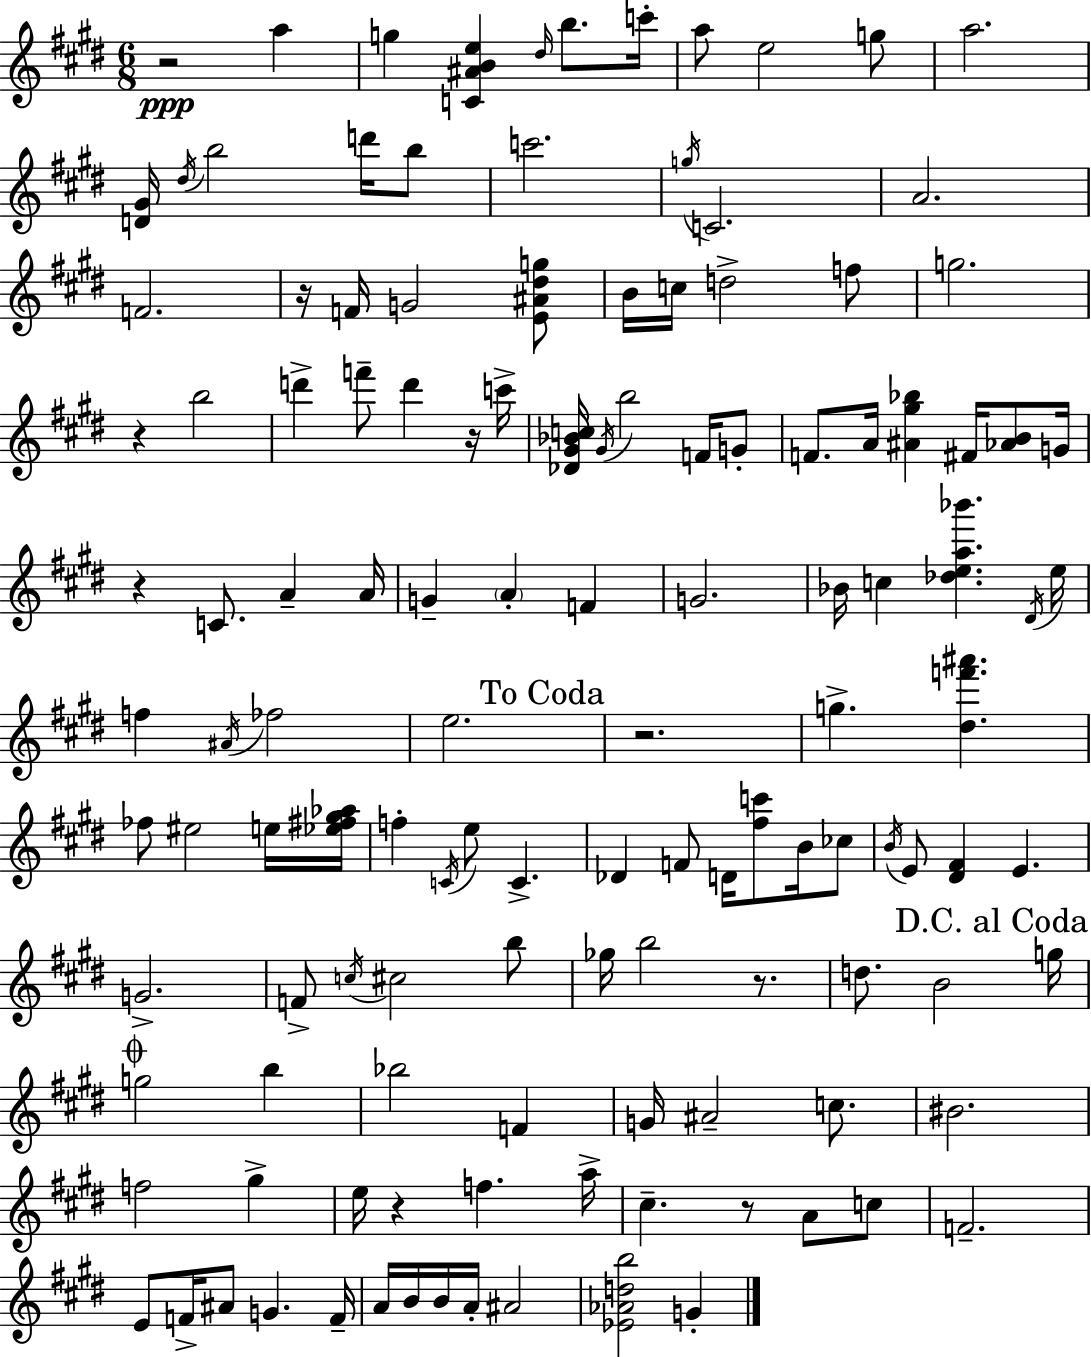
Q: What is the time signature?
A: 6/8